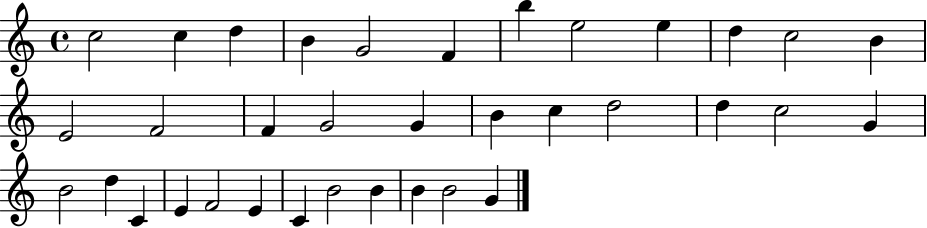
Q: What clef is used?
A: treble